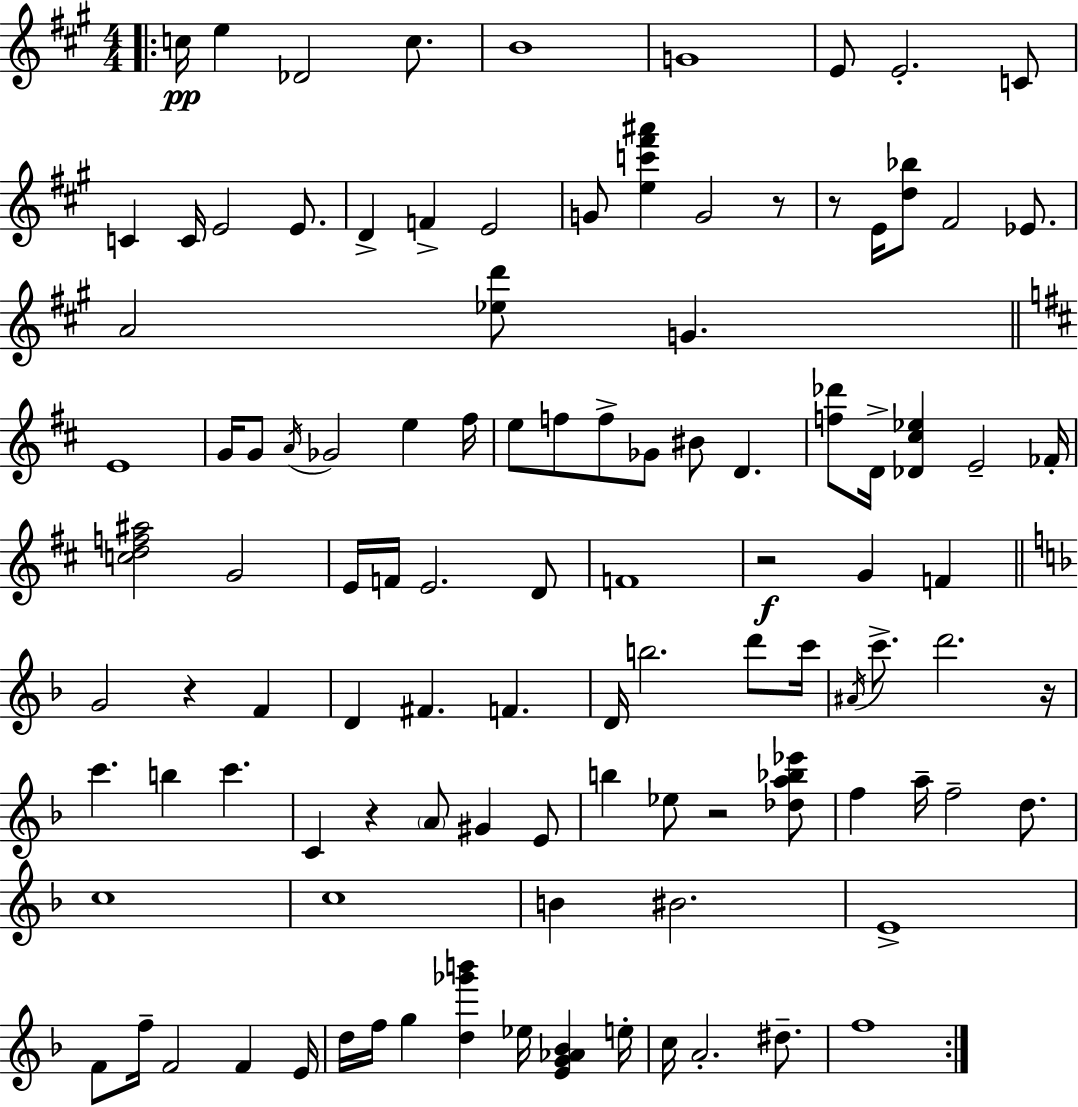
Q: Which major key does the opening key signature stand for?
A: A major